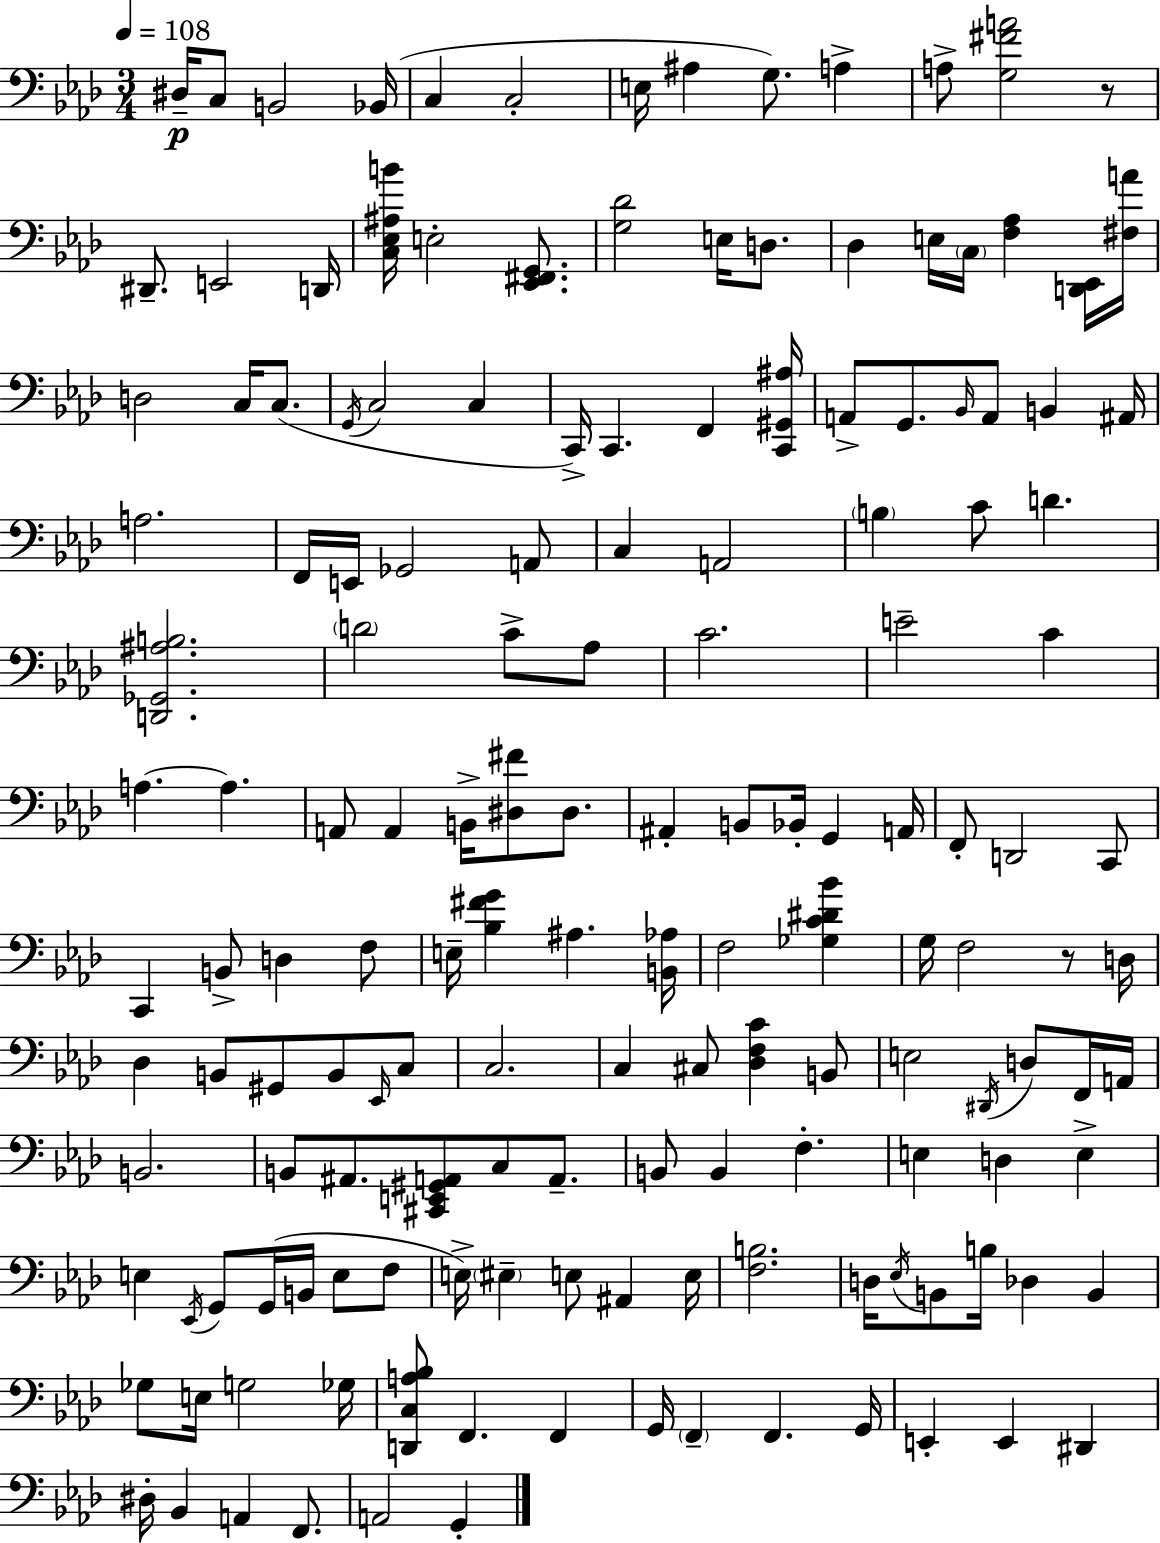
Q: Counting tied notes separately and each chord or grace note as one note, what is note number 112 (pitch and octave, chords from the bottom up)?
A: B2